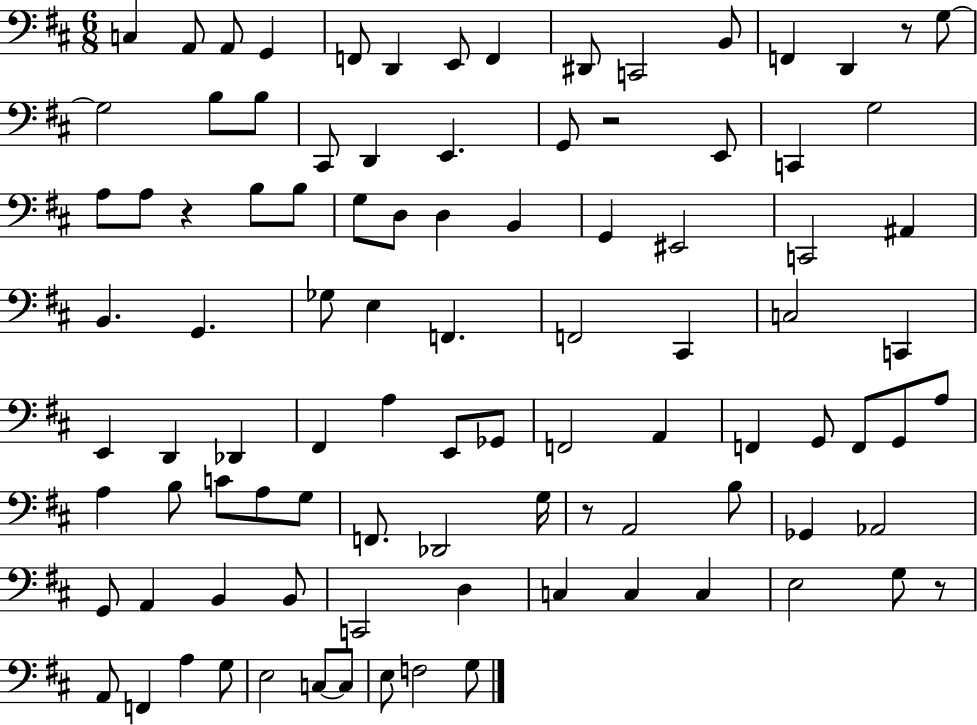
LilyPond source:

{
  \clef bass
  \numericTimeSignature
  \time 6/8
  \key d \major
  c4 a,8 a,8 g,4 | f,8 d,4 e,8 f,4 | dis,8 c,2 b,8 | f,4 d,4 r8 g8~ | \break g2 b8 b8 | cis,8 d,4 e,4. | g,8 r2 e,8 | c,4 g2 | \break a8 a8 r4 b8 b8 | g8 d8 d4 b,4 | g,4 eis,2 | c,2 ais,4 | \break b,4. g,4. | ges8 e4 f,4. | f,2 cis,4 | c2 c,4 | \break e,4 d,4 des,4 | fis,4 a4 e,8 ges,8 | f,2 a,4 | f,4 g,8 f,8 g,8 a8 | \break a4 b8 c'8 a8 g8 | f,8. des,2 g16 | r8 a,2 b8 | ges,4 aes,2 | \break g,8 a,4 b,4 b,8 | c,2 d4 | c4 c4 c4 | e2 g8 r8 | \break a,8 f,4 a4 g8 | e2 c8~ c8 | e8 f2 g8 | \bar "|."
}